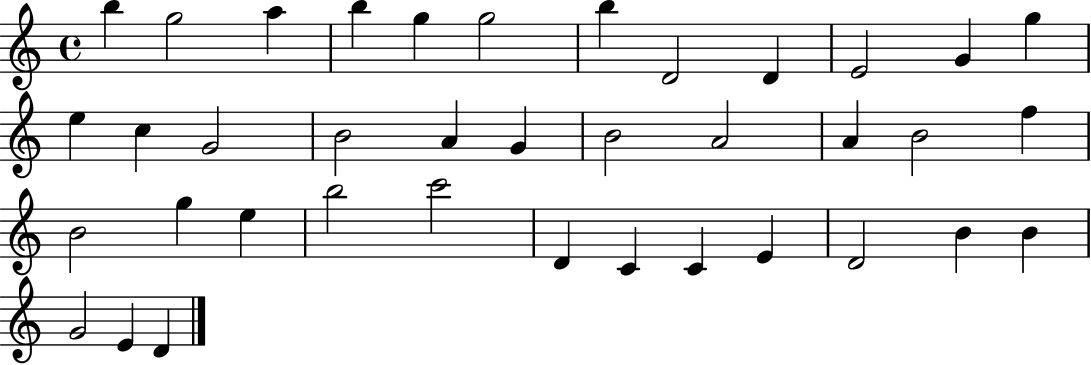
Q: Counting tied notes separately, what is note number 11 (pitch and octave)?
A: G4